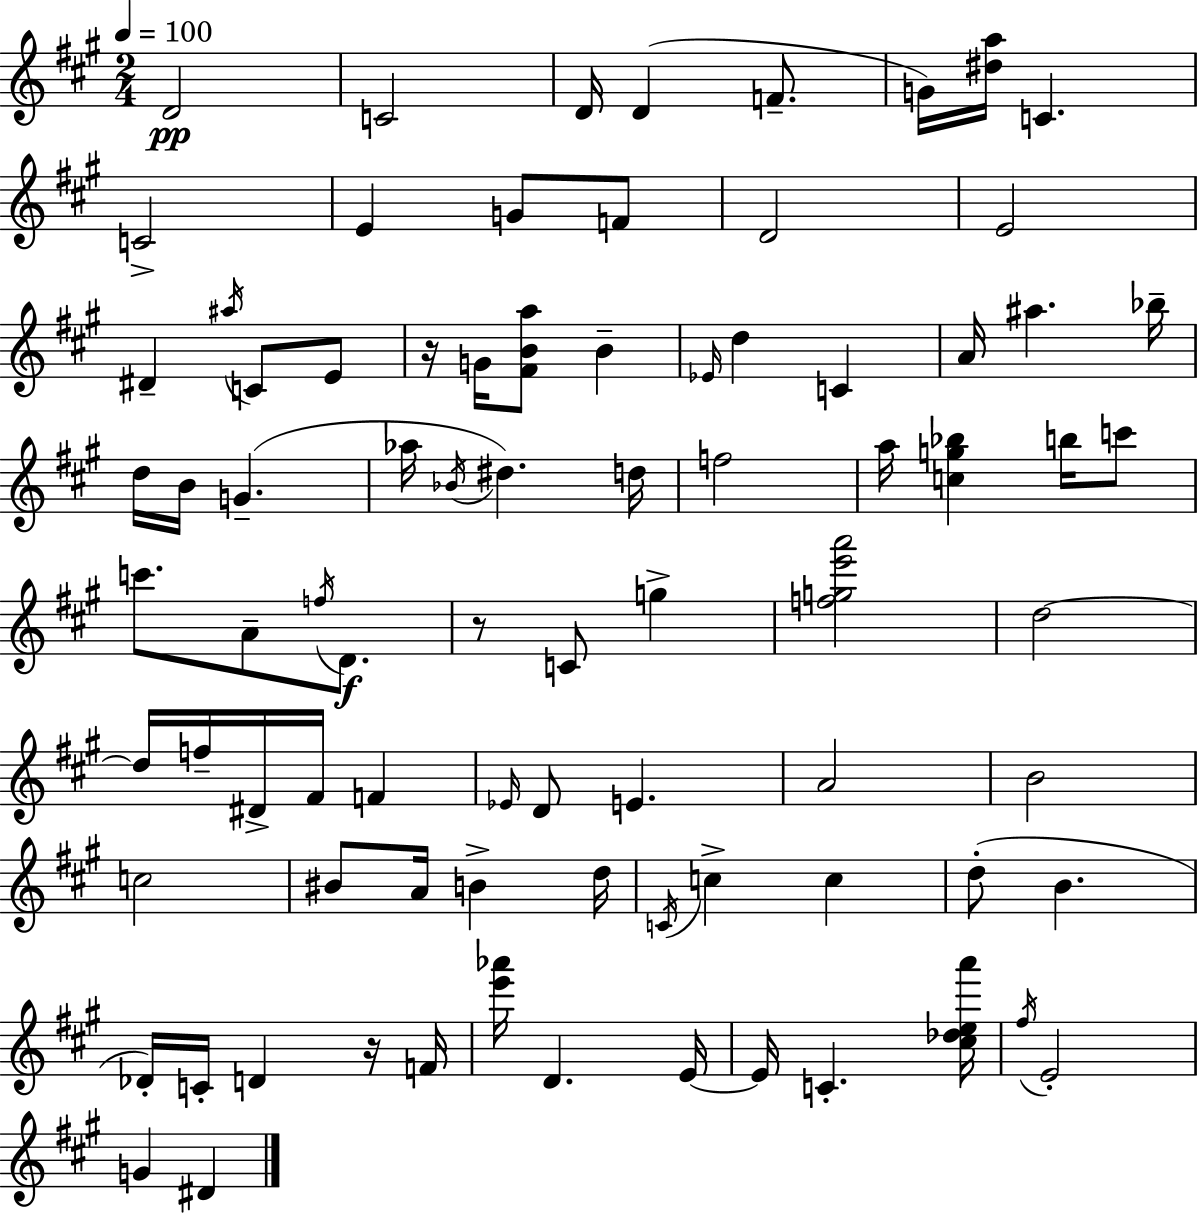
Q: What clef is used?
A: treble